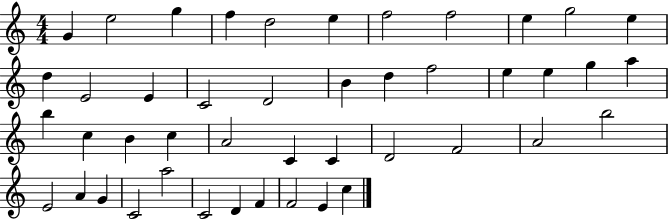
G4/q E5/h G5/q F5/q D5/h E5/q F5/h F5/h E5/q G5/h E5/q D5/q E4/h E4/q C4/h D4/h B4/q D5/q F5/h E5/q E5/q G5/q A5/q B5/q C5/q B4/q C5/q A4/h C4/q C4/q D4/h F4/h A4/h B5/h E4/h A4/q G4/q C4/h A5/h C4/h D4/q F4/q F4/h E4/q C5/q